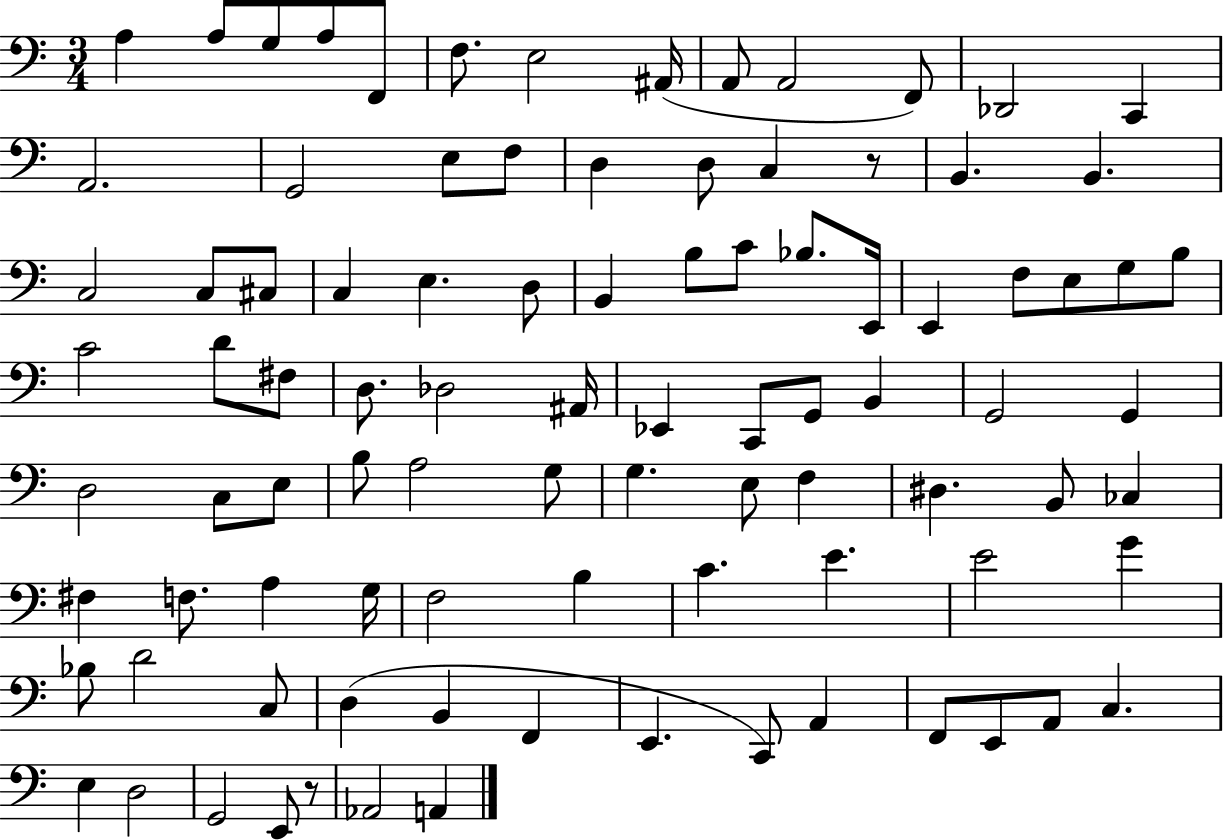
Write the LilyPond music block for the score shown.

{
  \clef bass
  \numericTimeSignature
  \time 3/4
  \key c \major
  a4 a8 g8 a8 f,8 | f8. e2 ais,16( | a,8 a,2 f,8) | des,2 c,4 | \break a,2. | g,2 e8 f8 | d4 d8 c4 r8 | b,4. b,4. | \break c2 c8 cis8 | c4 e4. d8 | b,4 b8 c'8 bes8. e,16 | e,4 f8 e8 g8 b8 | \break c'2 d'8 fis8 | d8. des2 ais,16 | ees,4 c,8 g,8 b,4 | g,2 g,4 | \break d2 c8 e8 | b8 a2 g8 | g4. e8 f4 | dis4. b,8 ces4 | \break fis4 f8. a4 g16 | f2 b4 | c'4. e'4. | e'2 g'4 | \break bes8 d'2 c8 | d4( b,4 f,4 | e,4. c,8) a,4 | f,8 e,8 a,8 c4. | \break e4 d2 | g,2 e,8 r8 | aes,2 a,4 | \bar "|."
}